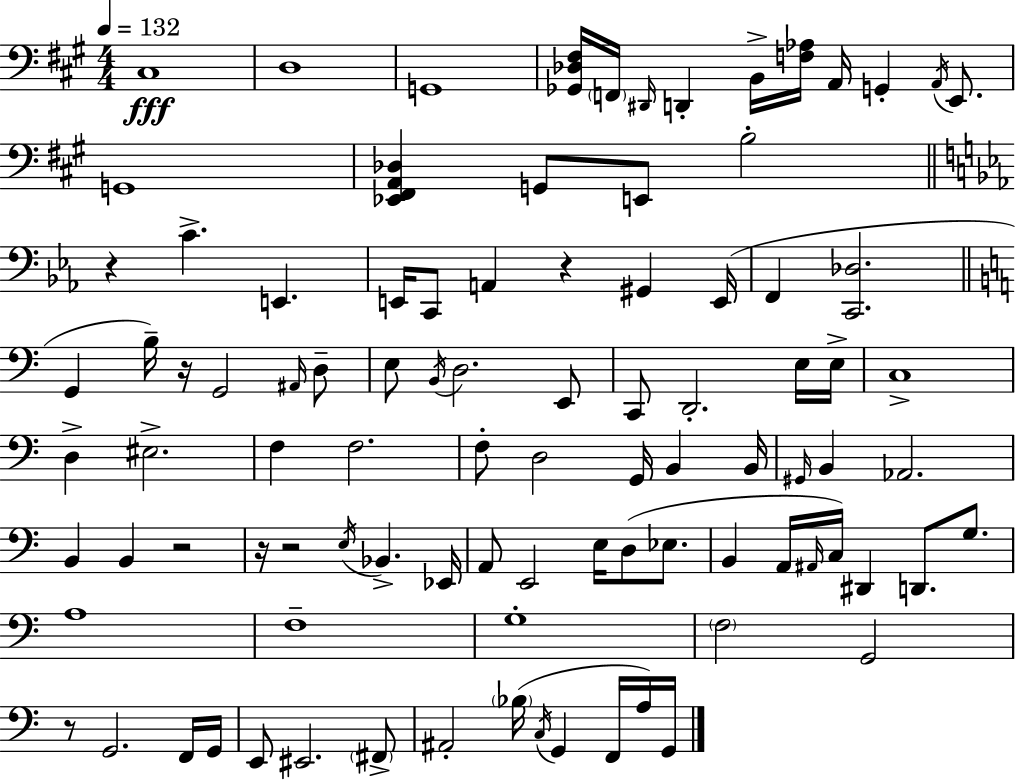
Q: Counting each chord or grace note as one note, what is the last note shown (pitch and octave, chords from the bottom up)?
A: G2